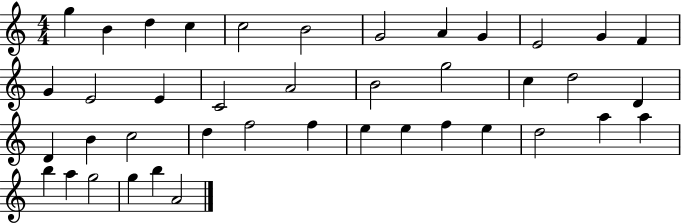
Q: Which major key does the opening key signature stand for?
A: C major